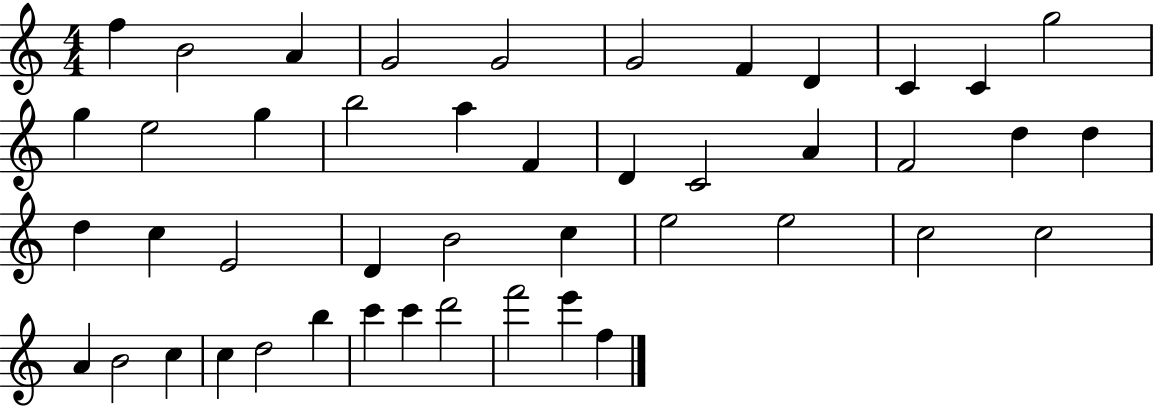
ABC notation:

X:1
T:
M:4/4
L:1/8
K:C
f2 B4 A2 | G4 G4 | G4 F2 D2 | C2 C2 g4 |
g2 e4 g2 | b4 a2 F2 | D2 C4 A2 | F4 d2 d2 |
d2 c2 E4 | D2 B4 c2 | e4 e4 | c4 c4 |
A2 B4 c2 | c2 d4 b2 | c'2 c'2 d'4 | f'4 e'2 f2 |]